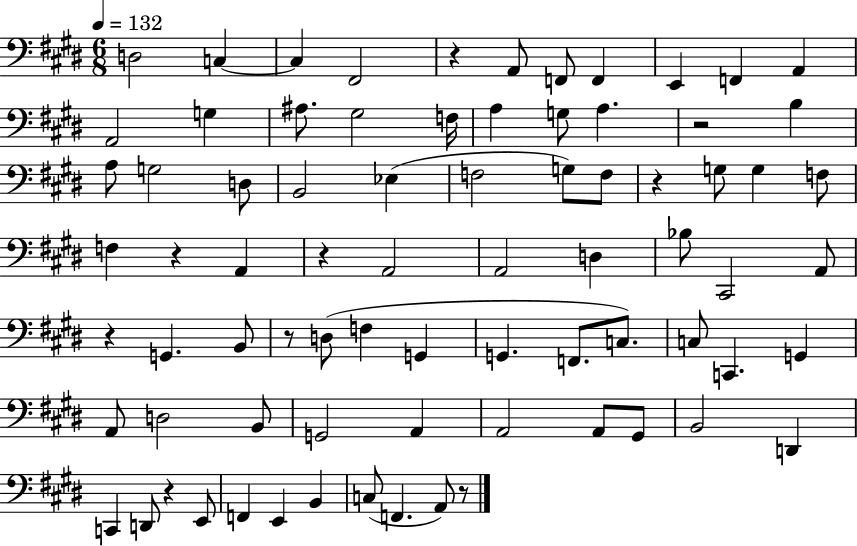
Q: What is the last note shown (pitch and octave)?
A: A2